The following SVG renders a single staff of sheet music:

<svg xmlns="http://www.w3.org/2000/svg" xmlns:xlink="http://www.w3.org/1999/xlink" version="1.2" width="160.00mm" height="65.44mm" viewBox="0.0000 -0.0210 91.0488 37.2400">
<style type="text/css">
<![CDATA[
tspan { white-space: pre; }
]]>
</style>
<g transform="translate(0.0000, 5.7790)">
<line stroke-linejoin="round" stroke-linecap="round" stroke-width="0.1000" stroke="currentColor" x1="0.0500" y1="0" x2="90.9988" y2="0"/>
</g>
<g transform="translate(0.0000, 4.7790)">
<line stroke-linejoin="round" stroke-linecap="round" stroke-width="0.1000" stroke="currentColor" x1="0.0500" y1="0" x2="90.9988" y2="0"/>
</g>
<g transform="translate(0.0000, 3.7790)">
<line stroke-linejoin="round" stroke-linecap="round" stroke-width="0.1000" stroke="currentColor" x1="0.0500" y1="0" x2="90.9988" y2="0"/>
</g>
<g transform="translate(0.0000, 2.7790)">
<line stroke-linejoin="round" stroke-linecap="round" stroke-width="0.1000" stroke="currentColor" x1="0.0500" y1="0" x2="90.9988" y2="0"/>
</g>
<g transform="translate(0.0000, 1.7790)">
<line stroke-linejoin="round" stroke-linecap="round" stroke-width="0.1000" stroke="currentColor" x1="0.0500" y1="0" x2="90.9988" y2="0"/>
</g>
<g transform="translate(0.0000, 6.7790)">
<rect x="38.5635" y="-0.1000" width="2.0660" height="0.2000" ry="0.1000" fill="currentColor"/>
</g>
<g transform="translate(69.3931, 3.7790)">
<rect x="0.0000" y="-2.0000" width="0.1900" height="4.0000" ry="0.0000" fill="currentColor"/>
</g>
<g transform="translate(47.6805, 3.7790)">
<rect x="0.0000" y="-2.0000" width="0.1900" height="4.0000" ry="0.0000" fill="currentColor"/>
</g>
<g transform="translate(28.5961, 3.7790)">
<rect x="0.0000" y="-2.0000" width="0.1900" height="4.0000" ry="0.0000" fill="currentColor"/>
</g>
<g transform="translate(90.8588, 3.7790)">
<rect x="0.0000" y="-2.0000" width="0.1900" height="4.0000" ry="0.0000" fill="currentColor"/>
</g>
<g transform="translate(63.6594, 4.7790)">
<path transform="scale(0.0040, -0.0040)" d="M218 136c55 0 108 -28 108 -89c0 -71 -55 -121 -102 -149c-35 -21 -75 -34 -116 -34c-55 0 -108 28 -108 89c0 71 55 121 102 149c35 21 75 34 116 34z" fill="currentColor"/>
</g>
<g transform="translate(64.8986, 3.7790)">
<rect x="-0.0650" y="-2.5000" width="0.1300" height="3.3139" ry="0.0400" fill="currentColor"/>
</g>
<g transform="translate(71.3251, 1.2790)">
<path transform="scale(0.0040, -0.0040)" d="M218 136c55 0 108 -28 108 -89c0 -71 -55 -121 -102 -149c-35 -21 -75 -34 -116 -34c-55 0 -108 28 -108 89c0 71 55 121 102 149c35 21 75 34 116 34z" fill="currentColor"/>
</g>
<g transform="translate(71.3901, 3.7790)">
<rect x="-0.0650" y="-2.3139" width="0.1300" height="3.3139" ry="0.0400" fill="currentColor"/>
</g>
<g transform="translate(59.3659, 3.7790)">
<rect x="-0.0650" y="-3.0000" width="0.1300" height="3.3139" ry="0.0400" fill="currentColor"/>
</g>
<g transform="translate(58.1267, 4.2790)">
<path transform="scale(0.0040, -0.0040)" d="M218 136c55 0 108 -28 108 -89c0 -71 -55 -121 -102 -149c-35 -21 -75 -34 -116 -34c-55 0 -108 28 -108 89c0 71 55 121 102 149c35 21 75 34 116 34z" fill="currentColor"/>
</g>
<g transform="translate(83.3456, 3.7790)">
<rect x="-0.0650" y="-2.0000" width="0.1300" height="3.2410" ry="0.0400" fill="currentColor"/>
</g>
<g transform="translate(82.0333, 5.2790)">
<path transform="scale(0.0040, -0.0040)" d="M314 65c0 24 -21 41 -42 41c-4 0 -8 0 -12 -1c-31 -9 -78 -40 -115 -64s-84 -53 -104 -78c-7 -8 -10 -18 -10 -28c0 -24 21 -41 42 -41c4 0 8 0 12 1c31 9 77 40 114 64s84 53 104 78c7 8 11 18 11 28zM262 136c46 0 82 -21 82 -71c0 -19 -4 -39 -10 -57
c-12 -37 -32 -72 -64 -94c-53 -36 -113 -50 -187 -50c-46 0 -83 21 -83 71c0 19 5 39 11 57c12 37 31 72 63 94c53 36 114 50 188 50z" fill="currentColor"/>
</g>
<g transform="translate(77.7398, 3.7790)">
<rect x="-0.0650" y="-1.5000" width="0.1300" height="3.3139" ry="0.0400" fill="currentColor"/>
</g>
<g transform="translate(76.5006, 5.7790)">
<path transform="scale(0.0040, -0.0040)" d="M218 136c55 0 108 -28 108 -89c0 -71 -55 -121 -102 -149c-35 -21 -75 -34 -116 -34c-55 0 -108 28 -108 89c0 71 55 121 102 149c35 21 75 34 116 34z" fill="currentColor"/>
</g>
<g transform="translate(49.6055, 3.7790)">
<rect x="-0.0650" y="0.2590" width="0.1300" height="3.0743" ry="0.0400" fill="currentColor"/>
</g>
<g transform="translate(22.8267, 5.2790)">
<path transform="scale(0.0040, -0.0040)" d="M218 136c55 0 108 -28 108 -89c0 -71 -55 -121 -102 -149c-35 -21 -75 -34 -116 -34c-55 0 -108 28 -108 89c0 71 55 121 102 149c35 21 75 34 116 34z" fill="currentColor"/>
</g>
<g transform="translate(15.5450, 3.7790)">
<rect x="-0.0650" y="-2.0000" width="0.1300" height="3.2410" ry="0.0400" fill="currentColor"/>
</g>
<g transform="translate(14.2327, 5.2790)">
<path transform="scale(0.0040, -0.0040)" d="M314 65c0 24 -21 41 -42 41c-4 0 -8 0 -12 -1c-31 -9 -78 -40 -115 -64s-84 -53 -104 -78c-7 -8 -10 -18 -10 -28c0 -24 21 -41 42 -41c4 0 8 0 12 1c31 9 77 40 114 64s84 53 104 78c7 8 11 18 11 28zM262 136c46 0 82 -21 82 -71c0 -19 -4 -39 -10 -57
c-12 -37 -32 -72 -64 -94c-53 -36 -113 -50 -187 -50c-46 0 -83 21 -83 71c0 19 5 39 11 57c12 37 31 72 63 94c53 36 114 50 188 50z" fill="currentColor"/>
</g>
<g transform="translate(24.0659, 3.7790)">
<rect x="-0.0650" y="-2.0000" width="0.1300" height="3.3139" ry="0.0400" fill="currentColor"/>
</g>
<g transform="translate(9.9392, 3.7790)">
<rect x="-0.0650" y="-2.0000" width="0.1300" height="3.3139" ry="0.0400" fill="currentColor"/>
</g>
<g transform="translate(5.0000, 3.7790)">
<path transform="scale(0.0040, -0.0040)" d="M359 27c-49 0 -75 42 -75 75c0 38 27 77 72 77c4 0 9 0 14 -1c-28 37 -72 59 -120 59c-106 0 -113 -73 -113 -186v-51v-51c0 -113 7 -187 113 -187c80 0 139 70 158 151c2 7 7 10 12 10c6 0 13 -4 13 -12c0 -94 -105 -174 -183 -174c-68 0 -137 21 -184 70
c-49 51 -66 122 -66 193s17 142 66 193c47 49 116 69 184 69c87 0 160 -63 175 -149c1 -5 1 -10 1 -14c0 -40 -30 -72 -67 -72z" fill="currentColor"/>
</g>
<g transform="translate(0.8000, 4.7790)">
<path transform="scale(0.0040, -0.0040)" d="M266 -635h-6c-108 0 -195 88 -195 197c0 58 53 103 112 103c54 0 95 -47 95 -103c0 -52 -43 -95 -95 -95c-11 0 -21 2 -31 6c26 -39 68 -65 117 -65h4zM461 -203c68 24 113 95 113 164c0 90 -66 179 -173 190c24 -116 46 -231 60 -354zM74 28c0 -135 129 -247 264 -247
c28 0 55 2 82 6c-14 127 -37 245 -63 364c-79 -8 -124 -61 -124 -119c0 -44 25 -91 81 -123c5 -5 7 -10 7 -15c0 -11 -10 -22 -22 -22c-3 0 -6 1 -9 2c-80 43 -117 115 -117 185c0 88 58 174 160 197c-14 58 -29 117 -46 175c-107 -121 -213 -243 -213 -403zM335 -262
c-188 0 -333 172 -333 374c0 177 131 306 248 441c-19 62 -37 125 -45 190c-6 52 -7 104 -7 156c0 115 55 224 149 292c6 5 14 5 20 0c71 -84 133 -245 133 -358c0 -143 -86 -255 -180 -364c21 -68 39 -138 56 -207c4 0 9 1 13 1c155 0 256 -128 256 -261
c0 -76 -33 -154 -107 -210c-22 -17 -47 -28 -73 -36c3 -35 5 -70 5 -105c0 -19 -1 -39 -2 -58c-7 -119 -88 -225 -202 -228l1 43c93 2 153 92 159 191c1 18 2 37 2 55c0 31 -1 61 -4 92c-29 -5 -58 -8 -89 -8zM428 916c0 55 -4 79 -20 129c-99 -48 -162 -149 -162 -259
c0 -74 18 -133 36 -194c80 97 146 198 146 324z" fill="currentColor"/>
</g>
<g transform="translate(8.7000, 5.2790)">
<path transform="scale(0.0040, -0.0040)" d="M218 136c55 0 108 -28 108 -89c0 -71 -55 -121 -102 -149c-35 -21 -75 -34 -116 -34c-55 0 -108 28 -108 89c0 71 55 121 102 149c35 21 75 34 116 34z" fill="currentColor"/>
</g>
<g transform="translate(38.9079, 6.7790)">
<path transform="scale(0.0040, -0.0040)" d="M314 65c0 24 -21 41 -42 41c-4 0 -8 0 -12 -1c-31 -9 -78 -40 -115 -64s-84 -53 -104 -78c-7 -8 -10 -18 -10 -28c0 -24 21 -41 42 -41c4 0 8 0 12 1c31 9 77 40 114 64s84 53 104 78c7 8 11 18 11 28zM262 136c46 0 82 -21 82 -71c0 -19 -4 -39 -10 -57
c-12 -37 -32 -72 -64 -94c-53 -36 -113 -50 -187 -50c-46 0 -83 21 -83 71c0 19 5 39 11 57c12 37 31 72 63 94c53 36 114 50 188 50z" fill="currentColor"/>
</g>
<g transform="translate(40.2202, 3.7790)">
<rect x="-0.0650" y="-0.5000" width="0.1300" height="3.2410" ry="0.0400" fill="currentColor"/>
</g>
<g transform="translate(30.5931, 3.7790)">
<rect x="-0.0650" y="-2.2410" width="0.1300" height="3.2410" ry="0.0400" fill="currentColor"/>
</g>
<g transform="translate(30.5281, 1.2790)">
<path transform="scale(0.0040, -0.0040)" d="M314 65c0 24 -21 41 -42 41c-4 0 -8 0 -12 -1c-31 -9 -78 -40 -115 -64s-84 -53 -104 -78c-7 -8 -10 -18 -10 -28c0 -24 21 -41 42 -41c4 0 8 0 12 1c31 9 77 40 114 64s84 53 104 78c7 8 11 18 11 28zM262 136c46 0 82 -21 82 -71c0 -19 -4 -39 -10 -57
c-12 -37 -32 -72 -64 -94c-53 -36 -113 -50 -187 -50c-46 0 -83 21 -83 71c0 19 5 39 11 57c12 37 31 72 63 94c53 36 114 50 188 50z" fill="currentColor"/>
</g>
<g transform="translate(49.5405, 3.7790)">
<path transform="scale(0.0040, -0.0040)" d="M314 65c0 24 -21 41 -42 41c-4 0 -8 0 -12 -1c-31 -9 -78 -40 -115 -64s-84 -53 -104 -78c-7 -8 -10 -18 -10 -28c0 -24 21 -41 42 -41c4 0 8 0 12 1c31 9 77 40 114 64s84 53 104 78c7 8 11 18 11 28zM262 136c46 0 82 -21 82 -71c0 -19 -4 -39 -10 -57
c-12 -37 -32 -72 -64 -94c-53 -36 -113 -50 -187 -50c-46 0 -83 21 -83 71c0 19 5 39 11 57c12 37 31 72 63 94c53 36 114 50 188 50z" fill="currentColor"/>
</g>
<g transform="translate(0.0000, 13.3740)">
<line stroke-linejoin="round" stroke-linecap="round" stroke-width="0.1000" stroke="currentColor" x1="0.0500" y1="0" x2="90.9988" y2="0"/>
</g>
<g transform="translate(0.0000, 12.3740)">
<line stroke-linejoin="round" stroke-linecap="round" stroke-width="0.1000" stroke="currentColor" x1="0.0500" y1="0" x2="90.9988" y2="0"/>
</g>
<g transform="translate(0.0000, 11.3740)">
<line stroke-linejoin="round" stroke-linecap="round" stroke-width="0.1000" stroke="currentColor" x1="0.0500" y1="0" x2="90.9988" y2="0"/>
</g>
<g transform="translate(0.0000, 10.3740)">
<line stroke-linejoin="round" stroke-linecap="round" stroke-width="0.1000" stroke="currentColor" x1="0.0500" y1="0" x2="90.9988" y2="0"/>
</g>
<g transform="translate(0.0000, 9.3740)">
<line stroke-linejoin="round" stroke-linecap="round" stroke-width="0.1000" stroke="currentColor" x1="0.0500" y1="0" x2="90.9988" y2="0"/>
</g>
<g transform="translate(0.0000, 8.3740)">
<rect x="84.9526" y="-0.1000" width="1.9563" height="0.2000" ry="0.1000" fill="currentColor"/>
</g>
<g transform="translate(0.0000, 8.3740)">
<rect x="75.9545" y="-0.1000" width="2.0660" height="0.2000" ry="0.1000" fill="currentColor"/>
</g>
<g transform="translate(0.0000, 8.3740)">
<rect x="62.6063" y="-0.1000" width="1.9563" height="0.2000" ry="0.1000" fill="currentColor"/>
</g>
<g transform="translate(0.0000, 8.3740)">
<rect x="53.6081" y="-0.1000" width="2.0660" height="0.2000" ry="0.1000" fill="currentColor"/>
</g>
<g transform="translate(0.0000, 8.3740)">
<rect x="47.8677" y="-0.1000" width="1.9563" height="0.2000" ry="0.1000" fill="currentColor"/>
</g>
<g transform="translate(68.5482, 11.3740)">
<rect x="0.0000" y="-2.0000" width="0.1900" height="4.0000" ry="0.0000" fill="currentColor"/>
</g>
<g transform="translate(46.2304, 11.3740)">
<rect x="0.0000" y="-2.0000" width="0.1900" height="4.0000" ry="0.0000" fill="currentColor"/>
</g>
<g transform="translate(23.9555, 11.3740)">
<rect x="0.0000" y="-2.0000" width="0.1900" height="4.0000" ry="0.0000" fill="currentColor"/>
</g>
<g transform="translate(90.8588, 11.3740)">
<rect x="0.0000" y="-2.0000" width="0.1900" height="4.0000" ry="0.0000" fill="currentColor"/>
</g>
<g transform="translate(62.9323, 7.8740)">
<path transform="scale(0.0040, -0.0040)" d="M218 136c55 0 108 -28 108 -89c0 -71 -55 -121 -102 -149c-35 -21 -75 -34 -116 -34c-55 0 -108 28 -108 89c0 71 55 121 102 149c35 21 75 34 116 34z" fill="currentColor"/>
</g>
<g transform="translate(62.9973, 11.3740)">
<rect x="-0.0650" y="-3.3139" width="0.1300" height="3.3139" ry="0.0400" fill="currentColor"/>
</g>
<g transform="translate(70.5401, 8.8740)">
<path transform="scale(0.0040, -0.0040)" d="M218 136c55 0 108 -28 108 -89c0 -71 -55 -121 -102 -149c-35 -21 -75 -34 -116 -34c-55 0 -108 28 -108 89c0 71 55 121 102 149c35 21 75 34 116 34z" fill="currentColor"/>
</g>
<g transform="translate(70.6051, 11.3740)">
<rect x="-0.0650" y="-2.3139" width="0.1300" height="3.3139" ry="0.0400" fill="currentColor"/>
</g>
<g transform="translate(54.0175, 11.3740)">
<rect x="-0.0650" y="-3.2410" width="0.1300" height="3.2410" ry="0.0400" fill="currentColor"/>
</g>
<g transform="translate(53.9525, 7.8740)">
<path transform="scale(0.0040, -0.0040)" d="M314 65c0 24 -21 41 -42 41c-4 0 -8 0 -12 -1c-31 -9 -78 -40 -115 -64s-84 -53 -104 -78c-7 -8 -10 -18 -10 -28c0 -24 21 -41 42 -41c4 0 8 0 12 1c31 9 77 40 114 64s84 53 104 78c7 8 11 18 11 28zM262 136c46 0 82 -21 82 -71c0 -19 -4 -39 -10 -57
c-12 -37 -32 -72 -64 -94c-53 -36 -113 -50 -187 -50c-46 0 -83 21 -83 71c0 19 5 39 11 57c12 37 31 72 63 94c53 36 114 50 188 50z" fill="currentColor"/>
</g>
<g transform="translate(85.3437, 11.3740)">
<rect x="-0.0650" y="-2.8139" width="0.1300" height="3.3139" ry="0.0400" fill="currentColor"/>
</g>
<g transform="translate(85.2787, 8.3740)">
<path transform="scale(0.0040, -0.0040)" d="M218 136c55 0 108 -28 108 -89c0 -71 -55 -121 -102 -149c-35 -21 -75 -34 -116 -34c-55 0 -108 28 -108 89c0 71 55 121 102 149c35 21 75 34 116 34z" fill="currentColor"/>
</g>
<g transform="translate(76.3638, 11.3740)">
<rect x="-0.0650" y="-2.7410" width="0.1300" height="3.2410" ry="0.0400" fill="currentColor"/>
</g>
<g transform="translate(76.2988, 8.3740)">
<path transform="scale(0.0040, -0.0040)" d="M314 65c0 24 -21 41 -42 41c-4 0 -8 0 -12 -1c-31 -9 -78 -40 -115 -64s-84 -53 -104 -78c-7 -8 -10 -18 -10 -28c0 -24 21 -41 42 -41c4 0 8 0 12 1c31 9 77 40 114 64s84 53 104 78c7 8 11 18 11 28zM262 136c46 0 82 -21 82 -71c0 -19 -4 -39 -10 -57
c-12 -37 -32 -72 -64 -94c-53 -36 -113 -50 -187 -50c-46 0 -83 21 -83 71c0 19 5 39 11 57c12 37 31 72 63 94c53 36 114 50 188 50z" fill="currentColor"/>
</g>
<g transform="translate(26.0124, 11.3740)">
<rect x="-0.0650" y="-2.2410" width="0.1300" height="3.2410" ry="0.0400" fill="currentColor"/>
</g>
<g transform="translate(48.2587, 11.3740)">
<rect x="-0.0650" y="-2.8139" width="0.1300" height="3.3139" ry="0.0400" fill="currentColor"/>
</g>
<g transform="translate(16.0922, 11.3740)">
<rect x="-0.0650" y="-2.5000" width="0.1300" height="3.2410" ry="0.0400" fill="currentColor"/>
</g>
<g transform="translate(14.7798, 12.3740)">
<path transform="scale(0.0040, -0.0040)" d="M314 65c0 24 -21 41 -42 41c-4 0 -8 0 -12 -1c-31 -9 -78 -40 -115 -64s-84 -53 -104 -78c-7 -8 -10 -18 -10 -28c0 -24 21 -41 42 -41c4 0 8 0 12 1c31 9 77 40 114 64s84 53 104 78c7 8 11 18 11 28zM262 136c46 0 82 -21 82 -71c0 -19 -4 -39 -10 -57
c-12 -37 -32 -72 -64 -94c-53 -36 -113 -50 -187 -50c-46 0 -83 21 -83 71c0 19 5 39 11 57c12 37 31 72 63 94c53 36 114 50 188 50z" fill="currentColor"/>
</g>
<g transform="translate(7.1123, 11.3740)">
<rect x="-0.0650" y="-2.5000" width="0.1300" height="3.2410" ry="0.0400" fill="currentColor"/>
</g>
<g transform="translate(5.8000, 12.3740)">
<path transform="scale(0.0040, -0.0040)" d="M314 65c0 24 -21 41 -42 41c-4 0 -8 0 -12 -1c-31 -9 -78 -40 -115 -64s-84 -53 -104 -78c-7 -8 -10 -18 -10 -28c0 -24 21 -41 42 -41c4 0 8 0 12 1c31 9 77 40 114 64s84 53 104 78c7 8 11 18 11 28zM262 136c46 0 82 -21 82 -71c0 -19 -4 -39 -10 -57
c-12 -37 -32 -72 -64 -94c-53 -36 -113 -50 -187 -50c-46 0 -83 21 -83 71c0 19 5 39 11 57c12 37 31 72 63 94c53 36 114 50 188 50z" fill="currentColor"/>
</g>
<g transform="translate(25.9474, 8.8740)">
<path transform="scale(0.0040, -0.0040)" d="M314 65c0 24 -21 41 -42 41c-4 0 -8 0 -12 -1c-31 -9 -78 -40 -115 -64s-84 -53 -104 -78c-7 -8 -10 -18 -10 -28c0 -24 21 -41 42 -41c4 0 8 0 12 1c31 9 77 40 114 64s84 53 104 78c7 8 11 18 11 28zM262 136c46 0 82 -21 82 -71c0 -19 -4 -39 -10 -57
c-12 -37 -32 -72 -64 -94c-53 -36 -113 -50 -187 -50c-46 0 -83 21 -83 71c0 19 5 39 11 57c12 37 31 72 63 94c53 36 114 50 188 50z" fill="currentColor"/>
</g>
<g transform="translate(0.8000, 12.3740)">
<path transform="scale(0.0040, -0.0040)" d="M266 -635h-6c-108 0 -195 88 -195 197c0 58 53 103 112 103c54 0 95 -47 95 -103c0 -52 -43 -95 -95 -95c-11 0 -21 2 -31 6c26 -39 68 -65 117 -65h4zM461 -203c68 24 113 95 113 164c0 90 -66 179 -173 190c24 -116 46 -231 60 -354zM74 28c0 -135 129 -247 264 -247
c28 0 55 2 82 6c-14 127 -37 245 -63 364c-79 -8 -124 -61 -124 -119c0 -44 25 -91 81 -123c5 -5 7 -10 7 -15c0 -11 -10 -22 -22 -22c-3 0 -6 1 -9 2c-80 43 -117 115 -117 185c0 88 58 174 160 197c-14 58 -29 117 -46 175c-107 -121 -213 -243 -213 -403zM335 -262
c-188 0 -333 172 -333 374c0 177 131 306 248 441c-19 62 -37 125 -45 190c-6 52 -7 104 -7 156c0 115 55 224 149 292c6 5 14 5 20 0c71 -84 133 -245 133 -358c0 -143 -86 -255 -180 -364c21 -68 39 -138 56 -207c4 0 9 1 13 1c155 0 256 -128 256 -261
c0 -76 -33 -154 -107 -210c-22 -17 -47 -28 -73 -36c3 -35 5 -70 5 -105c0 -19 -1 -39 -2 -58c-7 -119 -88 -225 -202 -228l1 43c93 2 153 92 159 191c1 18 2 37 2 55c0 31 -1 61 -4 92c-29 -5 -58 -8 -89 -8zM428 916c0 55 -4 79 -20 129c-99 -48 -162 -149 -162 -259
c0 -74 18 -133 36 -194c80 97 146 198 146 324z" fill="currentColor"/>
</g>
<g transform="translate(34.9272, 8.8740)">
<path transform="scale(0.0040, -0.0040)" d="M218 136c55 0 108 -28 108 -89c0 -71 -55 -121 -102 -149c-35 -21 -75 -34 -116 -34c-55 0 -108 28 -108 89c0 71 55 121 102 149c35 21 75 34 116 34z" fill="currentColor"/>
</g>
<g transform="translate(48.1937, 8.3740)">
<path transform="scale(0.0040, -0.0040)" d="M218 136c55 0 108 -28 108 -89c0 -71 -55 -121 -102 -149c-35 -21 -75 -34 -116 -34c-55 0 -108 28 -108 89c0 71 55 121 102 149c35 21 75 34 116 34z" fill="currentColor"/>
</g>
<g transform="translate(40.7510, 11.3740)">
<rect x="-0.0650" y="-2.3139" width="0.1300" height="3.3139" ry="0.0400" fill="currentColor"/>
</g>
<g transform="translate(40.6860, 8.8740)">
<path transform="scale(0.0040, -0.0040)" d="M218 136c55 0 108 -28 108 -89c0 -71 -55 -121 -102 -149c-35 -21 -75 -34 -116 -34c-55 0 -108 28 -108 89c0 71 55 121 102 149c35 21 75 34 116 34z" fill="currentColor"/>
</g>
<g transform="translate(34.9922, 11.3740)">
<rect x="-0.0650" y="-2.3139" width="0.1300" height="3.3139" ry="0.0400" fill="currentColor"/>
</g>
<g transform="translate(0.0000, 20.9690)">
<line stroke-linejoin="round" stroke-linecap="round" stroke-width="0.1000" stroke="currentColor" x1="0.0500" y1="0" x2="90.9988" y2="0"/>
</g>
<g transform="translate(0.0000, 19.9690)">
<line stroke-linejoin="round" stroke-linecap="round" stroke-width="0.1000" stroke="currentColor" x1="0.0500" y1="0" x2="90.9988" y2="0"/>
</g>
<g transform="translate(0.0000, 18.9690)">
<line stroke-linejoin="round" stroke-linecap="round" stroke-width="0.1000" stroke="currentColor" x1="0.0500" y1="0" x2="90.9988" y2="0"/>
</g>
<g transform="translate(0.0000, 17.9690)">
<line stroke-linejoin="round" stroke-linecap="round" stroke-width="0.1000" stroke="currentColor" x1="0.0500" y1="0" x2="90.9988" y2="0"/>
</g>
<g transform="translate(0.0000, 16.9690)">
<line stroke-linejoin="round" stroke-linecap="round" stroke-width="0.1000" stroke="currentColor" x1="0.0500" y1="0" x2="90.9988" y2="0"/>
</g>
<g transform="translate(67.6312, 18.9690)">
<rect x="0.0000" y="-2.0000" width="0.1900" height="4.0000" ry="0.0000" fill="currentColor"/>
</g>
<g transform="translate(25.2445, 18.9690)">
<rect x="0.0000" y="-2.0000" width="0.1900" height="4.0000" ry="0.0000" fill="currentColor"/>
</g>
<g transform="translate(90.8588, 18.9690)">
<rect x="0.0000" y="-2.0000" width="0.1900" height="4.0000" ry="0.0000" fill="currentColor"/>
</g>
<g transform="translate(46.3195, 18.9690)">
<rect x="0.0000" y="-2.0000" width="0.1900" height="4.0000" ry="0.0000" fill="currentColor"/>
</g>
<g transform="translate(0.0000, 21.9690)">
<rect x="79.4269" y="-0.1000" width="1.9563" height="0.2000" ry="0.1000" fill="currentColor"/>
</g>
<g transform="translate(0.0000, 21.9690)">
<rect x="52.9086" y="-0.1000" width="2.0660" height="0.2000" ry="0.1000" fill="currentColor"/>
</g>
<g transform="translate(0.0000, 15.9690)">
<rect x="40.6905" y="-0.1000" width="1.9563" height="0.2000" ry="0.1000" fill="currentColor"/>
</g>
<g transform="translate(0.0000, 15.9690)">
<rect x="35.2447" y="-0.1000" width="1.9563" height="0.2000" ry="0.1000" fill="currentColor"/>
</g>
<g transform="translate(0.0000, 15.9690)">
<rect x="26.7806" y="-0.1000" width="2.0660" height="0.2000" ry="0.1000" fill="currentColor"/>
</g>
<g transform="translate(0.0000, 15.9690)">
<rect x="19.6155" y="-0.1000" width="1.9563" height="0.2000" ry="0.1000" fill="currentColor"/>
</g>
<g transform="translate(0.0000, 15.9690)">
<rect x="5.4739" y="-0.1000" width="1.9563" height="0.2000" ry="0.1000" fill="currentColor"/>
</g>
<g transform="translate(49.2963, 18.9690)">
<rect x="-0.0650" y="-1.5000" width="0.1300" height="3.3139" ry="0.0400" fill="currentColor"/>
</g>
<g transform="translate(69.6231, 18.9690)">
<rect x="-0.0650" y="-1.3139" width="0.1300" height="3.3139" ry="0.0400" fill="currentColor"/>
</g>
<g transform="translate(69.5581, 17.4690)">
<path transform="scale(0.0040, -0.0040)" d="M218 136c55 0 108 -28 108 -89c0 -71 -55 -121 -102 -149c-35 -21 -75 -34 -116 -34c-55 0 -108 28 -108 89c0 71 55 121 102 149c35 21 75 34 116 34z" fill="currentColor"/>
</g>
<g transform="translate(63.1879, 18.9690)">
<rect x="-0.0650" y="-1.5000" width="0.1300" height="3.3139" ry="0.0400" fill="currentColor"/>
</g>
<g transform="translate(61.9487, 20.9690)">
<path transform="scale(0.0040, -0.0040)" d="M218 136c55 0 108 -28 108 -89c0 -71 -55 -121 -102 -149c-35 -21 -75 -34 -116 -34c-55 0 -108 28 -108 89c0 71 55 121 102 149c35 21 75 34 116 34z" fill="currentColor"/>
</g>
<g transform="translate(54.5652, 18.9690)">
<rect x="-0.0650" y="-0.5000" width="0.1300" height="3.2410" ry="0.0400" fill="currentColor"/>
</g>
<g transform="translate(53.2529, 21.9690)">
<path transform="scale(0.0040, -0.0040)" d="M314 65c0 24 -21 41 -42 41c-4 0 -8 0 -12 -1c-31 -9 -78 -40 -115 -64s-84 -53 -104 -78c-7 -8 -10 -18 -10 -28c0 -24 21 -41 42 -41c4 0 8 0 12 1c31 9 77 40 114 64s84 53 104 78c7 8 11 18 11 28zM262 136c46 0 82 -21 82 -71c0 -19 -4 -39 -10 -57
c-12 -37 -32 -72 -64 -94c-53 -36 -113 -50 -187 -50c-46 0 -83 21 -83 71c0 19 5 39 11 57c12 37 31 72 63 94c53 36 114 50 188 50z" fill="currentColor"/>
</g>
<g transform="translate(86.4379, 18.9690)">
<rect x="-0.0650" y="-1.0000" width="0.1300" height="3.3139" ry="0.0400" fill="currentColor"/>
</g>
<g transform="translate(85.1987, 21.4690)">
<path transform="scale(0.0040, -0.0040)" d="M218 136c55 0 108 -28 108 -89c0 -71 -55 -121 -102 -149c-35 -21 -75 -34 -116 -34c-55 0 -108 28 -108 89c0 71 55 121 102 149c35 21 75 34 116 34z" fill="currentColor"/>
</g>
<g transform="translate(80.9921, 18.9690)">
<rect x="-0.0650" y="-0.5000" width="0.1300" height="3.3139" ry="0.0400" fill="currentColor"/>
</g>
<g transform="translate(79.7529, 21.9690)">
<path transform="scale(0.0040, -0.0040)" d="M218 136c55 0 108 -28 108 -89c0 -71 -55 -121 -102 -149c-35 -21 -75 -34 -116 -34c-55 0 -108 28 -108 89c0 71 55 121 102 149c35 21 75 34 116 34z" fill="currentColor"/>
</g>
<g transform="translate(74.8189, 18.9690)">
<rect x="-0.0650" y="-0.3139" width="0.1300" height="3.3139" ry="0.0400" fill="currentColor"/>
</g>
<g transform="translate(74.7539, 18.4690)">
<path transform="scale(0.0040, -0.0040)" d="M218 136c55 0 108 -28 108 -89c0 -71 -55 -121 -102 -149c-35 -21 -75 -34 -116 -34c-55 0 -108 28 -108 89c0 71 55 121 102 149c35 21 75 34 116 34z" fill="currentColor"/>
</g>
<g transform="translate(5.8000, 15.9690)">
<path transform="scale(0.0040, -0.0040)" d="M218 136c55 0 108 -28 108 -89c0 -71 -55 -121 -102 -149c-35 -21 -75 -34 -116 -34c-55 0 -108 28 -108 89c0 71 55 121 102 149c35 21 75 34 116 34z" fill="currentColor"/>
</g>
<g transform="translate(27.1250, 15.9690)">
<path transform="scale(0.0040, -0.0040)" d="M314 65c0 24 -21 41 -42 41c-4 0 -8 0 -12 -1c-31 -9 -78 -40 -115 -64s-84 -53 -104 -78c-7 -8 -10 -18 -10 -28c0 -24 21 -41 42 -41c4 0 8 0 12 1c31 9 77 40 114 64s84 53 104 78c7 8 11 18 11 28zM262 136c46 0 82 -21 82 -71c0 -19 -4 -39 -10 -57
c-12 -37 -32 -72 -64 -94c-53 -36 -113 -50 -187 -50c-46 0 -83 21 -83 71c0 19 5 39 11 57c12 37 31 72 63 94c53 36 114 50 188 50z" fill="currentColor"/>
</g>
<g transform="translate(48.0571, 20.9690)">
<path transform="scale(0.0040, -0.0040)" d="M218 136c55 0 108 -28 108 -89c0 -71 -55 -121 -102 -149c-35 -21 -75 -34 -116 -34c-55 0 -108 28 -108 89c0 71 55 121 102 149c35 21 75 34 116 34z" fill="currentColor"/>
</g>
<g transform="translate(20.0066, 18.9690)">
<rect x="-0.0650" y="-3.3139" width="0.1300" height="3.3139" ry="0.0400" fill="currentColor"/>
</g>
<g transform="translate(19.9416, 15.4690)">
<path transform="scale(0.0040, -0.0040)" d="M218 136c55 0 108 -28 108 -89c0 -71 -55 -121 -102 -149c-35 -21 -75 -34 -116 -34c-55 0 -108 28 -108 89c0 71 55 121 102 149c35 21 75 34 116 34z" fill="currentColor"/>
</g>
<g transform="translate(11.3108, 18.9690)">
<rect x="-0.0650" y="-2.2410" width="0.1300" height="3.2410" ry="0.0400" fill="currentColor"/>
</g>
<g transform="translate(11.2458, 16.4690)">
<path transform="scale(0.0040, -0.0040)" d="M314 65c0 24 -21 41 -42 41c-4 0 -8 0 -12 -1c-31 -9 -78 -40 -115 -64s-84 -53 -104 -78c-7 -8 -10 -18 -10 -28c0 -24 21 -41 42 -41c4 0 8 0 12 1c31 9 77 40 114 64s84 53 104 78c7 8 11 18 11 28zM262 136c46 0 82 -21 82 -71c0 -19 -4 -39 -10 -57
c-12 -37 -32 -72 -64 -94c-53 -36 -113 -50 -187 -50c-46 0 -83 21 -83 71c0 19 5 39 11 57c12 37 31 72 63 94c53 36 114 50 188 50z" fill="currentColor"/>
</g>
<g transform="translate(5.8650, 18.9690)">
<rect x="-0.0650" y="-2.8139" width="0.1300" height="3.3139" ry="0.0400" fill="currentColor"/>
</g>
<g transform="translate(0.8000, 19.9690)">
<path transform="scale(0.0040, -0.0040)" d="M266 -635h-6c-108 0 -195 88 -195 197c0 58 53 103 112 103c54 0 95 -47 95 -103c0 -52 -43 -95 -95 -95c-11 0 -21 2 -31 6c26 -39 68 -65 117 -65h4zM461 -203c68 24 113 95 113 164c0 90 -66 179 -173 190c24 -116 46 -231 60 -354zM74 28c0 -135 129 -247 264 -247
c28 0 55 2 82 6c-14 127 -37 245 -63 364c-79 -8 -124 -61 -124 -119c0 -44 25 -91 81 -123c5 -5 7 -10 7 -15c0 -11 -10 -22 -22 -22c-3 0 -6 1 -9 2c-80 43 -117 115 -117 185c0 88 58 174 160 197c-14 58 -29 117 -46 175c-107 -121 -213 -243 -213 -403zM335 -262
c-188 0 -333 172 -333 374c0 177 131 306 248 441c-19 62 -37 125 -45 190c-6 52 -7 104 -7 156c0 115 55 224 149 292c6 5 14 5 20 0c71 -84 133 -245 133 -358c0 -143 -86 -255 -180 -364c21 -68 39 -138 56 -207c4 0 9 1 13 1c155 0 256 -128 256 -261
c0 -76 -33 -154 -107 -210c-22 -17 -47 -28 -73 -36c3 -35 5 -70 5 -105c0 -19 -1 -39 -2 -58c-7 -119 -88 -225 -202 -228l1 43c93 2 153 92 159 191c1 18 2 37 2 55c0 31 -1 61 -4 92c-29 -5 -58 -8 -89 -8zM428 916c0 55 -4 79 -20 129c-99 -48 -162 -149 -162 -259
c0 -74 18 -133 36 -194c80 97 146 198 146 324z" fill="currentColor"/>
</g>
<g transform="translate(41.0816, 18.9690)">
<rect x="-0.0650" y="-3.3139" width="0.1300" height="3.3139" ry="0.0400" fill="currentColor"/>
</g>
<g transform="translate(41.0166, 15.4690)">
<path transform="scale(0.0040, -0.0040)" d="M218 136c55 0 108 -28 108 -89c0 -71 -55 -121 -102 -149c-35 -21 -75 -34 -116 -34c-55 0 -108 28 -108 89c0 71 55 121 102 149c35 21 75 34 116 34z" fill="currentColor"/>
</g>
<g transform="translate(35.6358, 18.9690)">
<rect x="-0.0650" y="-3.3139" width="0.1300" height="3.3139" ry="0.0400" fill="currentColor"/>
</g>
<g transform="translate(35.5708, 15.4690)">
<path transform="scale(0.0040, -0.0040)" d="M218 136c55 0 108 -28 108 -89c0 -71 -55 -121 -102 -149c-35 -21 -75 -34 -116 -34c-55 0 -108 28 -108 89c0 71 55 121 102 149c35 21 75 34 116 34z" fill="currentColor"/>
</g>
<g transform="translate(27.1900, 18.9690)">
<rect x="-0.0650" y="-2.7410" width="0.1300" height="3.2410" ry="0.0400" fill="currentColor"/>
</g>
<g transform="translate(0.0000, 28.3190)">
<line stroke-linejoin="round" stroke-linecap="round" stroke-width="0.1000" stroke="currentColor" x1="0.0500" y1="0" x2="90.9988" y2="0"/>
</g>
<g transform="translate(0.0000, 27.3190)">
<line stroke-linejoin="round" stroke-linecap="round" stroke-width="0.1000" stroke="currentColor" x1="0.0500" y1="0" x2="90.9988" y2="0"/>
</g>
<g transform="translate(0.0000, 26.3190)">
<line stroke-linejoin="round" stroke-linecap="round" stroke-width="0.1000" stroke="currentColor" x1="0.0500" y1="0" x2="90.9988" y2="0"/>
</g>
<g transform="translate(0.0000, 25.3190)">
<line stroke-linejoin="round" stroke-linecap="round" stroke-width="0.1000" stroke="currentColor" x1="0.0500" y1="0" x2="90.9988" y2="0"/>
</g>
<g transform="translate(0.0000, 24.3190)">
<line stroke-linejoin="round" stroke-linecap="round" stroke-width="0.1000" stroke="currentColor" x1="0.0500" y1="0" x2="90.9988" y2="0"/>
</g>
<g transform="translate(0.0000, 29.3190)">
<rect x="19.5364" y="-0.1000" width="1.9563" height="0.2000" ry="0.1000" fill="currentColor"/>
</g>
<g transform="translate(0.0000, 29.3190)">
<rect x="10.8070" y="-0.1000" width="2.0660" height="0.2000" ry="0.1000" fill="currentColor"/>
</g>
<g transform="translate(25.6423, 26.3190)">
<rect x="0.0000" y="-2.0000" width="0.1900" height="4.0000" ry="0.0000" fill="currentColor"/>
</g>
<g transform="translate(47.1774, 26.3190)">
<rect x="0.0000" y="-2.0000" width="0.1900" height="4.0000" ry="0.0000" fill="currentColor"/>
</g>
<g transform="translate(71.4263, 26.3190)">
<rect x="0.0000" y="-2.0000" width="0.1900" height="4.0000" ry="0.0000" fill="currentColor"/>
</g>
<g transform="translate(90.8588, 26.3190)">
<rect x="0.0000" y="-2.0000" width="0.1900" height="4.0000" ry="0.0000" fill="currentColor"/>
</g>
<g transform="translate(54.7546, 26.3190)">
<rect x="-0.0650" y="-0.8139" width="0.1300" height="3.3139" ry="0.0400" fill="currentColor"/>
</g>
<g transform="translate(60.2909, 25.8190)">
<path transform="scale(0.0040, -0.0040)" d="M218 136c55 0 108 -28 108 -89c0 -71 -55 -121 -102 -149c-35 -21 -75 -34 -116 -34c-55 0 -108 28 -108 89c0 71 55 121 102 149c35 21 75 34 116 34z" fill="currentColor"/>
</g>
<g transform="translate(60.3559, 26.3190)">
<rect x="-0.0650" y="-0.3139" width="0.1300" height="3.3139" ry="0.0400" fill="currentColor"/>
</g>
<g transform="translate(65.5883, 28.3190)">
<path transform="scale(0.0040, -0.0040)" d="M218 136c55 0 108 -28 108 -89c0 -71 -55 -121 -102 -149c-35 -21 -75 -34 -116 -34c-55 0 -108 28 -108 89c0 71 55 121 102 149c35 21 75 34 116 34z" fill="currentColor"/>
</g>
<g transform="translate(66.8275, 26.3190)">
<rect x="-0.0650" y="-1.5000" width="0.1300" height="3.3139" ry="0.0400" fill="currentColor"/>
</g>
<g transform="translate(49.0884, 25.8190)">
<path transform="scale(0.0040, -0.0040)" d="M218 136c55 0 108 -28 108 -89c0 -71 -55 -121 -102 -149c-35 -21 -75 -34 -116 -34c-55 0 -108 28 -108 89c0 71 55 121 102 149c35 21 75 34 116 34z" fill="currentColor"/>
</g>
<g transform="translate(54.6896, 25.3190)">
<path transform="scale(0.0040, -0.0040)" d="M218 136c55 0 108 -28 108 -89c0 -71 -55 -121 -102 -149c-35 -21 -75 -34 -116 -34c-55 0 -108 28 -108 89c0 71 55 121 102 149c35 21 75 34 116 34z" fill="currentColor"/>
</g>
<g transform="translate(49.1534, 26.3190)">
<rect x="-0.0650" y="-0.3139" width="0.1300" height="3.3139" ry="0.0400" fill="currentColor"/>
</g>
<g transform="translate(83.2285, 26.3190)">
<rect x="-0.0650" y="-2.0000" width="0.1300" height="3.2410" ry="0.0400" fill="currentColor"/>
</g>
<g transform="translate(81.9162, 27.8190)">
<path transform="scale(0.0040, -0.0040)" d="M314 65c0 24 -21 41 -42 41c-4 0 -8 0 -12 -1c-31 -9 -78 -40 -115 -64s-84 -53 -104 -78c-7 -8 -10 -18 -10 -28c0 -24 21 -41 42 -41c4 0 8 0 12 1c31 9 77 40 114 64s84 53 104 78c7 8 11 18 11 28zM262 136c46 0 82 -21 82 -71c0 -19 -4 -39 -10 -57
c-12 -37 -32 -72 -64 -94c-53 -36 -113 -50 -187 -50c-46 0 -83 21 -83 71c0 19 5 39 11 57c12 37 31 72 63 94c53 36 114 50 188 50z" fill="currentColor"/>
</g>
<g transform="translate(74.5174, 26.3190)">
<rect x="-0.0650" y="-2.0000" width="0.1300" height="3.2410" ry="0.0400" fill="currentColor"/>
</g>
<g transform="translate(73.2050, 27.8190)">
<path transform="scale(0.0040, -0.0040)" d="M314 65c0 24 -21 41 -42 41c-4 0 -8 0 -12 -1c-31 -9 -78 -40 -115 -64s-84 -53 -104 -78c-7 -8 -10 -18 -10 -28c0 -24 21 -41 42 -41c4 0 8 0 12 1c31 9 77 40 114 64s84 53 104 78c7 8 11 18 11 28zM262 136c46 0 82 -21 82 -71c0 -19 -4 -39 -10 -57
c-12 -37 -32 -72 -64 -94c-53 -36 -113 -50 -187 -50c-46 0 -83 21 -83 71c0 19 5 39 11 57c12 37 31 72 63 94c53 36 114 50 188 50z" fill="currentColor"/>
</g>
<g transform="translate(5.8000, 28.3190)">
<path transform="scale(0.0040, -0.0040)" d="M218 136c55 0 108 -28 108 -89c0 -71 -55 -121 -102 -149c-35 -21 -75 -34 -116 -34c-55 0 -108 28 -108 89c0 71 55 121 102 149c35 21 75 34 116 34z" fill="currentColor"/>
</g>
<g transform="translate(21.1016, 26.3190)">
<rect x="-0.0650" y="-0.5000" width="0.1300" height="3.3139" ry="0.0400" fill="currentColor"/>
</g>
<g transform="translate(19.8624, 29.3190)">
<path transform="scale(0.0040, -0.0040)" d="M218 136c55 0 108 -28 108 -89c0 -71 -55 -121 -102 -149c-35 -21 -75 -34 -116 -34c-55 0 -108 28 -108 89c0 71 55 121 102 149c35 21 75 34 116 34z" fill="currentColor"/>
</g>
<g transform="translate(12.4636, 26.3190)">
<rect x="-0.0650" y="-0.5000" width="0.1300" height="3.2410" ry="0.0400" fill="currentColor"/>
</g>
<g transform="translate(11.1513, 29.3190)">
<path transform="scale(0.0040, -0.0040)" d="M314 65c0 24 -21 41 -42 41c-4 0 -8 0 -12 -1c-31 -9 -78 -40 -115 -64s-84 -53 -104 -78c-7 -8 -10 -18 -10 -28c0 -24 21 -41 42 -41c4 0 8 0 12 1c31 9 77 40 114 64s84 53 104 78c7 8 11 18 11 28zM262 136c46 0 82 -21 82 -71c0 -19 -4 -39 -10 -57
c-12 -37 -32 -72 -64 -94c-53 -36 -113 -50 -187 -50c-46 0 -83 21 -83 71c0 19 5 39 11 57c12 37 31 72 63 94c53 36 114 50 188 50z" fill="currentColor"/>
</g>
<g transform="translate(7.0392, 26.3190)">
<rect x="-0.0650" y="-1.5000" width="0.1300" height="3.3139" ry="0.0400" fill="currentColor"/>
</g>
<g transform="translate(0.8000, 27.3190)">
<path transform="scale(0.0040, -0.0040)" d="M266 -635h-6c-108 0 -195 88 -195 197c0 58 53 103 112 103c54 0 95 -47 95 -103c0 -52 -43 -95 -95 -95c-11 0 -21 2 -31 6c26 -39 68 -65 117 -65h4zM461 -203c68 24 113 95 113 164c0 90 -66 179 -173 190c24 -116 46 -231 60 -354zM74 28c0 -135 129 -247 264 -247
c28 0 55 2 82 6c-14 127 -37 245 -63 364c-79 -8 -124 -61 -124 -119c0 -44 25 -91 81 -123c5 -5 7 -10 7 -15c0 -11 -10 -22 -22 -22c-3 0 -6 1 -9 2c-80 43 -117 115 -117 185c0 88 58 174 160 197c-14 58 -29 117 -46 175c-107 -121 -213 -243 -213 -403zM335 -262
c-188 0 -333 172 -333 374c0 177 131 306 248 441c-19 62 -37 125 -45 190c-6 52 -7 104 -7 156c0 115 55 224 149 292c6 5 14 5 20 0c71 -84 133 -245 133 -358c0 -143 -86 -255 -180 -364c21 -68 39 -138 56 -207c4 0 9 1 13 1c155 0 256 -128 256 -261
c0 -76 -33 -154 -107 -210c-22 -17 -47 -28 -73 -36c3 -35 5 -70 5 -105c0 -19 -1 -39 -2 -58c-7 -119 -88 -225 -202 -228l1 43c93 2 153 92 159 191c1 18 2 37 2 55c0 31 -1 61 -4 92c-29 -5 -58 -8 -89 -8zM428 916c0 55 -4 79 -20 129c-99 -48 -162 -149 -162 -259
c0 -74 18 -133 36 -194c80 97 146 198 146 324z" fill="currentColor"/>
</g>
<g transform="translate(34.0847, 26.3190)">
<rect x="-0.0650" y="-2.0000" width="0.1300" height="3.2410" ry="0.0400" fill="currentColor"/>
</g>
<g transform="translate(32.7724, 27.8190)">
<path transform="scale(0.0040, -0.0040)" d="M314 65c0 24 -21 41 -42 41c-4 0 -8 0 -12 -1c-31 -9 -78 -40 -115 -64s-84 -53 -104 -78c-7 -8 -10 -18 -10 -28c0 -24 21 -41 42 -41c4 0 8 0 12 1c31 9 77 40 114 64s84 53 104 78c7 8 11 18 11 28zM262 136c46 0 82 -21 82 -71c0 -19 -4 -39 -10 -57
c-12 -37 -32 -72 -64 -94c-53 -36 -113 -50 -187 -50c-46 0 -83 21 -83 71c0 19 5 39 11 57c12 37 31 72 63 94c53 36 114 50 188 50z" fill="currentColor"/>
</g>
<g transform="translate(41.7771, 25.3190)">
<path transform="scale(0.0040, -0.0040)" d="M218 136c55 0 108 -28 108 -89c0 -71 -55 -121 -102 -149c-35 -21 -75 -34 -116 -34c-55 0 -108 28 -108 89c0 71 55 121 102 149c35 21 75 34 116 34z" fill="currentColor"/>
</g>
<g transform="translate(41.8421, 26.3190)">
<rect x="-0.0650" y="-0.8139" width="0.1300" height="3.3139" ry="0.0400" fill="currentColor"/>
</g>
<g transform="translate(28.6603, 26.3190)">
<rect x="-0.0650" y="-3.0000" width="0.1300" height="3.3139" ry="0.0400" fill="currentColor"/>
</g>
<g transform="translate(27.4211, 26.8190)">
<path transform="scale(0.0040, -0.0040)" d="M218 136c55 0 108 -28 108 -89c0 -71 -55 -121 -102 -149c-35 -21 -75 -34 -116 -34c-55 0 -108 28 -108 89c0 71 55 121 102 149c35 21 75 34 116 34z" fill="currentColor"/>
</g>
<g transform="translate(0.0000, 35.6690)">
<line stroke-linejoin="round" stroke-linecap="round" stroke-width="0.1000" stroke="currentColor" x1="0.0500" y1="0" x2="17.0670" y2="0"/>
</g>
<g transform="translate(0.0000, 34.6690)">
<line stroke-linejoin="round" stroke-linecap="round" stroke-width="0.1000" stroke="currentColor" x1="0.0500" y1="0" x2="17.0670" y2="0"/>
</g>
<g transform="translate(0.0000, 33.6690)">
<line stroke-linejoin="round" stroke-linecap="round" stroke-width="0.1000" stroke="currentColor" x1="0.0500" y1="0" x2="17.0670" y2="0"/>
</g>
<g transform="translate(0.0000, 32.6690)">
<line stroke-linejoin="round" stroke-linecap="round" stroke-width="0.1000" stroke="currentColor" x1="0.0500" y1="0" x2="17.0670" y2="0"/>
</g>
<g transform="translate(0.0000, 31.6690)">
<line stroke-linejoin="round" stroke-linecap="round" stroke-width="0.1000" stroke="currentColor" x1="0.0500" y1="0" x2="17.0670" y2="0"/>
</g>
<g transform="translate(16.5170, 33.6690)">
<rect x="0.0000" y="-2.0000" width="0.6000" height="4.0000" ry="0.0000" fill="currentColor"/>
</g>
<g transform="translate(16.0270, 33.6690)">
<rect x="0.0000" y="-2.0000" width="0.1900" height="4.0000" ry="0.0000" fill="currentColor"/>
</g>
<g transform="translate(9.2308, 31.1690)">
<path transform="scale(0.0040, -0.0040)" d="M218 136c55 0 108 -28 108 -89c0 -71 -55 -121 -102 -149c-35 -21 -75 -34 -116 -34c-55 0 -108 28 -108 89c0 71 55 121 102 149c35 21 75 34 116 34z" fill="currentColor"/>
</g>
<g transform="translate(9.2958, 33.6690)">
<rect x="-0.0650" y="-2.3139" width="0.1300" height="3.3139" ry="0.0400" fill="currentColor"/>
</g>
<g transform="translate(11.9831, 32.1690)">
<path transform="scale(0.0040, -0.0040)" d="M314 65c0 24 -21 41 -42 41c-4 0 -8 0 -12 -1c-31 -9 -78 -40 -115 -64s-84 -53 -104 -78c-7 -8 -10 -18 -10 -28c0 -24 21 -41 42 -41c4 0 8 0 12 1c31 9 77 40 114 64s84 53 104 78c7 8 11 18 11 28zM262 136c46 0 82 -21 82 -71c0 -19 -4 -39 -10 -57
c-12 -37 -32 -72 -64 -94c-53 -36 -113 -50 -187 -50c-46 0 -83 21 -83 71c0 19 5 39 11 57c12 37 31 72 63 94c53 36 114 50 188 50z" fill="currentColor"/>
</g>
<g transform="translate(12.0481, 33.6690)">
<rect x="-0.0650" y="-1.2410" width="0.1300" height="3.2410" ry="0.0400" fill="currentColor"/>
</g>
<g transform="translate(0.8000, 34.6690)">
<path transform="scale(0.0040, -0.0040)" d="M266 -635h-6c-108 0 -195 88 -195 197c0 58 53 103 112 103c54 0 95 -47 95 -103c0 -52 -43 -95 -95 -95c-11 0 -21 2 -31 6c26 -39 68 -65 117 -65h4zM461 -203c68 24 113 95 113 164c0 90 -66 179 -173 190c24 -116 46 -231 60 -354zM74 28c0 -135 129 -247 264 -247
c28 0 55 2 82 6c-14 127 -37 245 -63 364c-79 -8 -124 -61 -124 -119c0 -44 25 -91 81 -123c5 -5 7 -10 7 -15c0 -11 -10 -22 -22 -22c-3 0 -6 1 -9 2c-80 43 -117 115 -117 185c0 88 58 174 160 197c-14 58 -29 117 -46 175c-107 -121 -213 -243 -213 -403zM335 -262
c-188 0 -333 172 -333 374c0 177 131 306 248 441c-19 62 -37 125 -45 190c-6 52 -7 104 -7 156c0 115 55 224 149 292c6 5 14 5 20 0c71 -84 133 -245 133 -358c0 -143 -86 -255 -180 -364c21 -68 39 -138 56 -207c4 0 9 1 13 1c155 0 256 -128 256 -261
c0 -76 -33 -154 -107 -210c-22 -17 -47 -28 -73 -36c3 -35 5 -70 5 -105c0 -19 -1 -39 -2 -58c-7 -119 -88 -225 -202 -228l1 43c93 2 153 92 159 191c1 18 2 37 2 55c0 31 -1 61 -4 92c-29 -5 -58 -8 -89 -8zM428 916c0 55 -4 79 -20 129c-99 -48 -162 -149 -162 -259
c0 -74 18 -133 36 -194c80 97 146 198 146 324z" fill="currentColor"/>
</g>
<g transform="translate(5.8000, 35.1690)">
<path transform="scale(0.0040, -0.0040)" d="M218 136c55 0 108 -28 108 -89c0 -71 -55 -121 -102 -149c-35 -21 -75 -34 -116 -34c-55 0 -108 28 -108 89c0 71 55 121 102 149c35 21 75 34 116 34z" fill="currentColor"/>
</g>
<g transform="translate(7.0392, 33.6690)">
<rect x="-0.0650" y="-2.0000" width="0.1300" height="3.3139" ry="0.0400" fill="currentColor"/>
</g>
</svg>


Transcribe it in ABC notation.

X:1
T:
M:C
L:1/8
K:C
F2 F4 F2 | g4 C4 | B4 A2 G2 | g2 E2 F4 |
G4 G4 | g4 g2 g2 | a2 b4 b2 | g2 a4 a2 |
a2 g4 b2 | a4 b2 b2 | E2 C4 E2 | e2 c2 C2 D2 |
E2 C4 C2 | A2 F4 d2 | c2 d2 c2 E2 | F4 F4 |
F2 g2 e4 |]